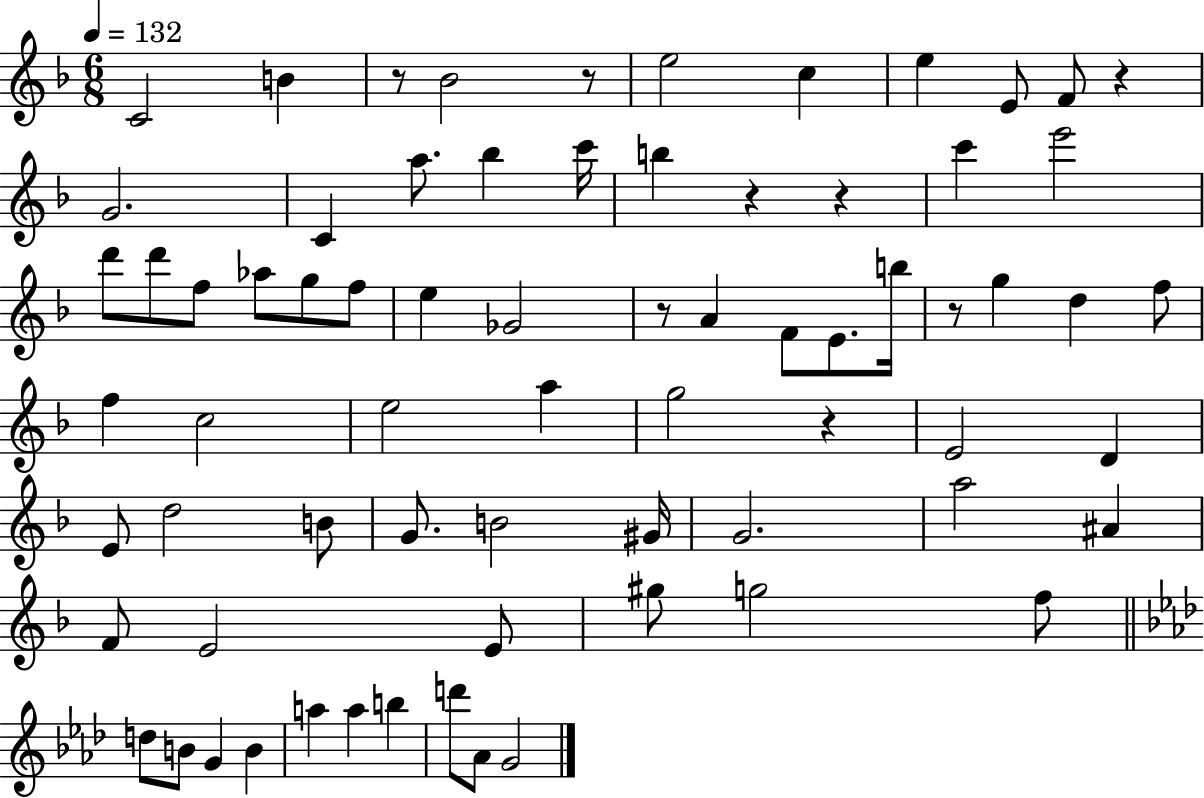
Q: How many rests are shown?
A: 8